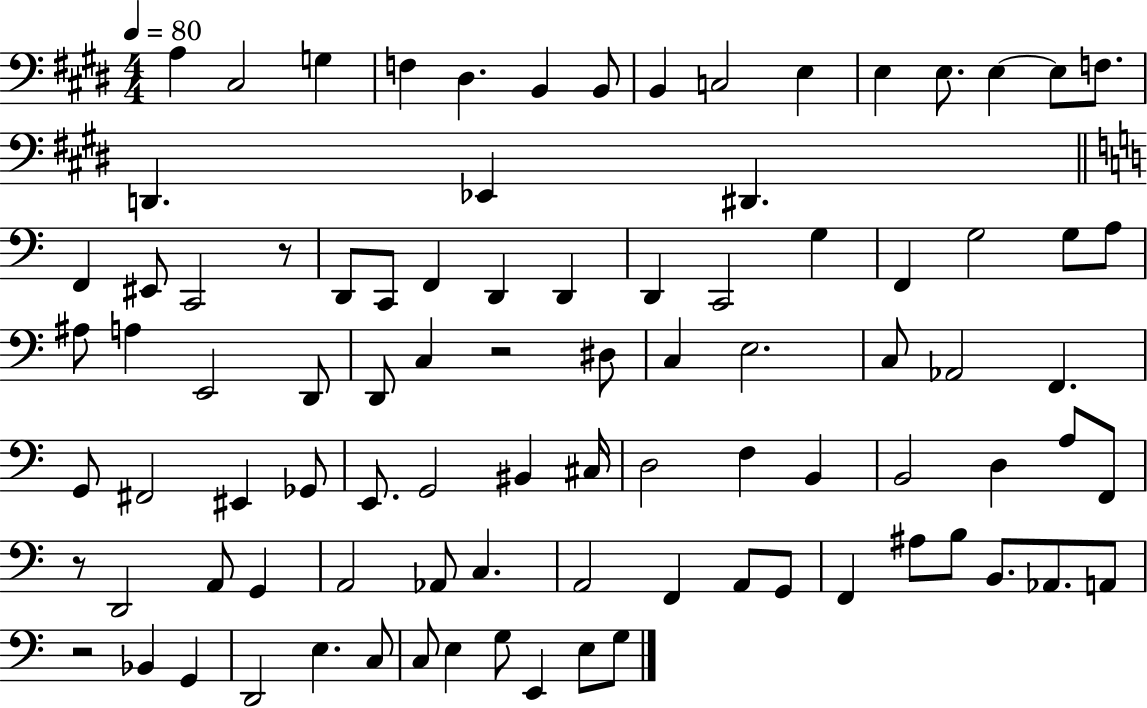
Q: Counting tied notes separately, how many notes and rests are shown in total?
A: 91